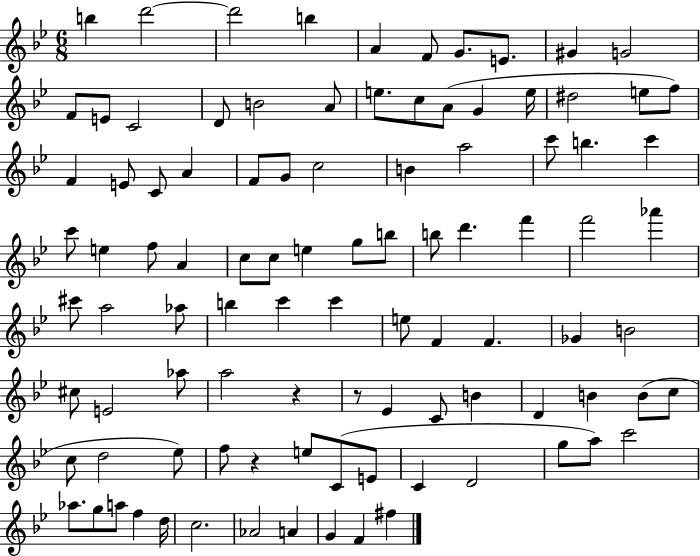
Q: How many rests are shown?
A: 3